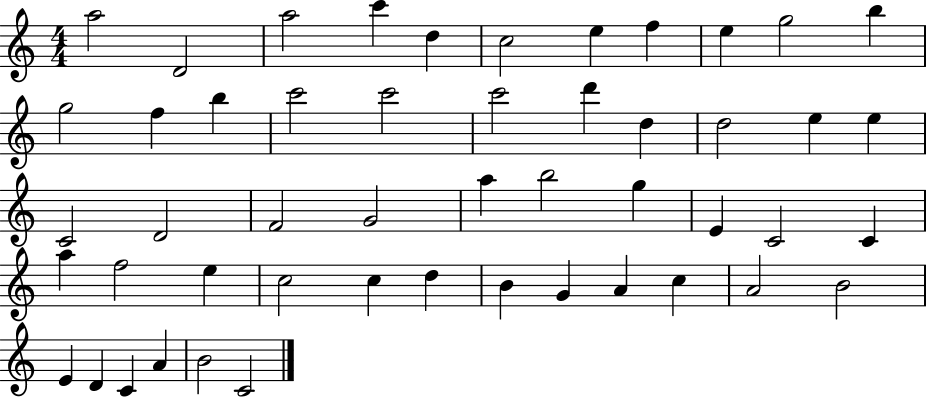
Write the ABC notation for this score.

X:1
T:
M:4/4
L:1/8
K:C
a4 D4 | a4 c'2 d2 | c4 e2 f2 | e2 g4 b2 |
g4 f2 b2 | c'4 c'4 | c'4 d'2 d2 | d4 e2 e2 |
C4 D4 | F4 G4 | a2 b4 g2 | E2 C4 C2 |
a2 f4 e2 | c4 c2 d2 | B2 G2 A2 c2 | A4 B4 |
E2 D2 C2 A2 | B4 C4 |]